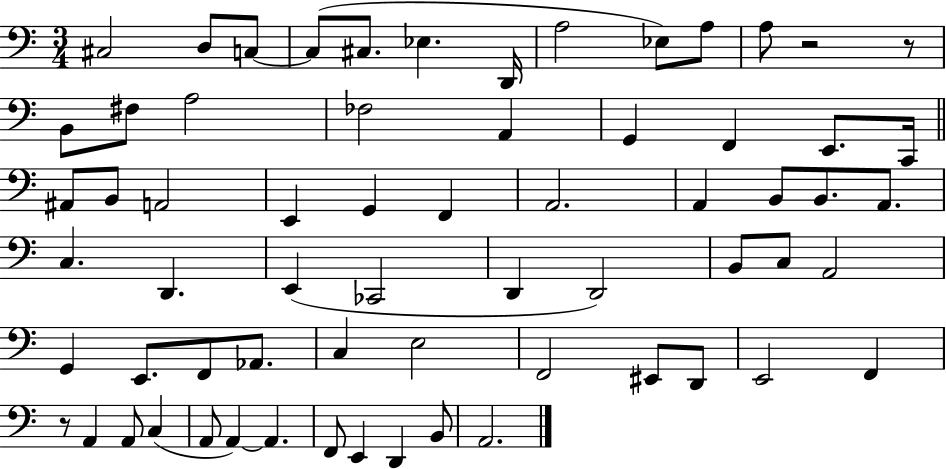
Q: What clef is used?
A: bass